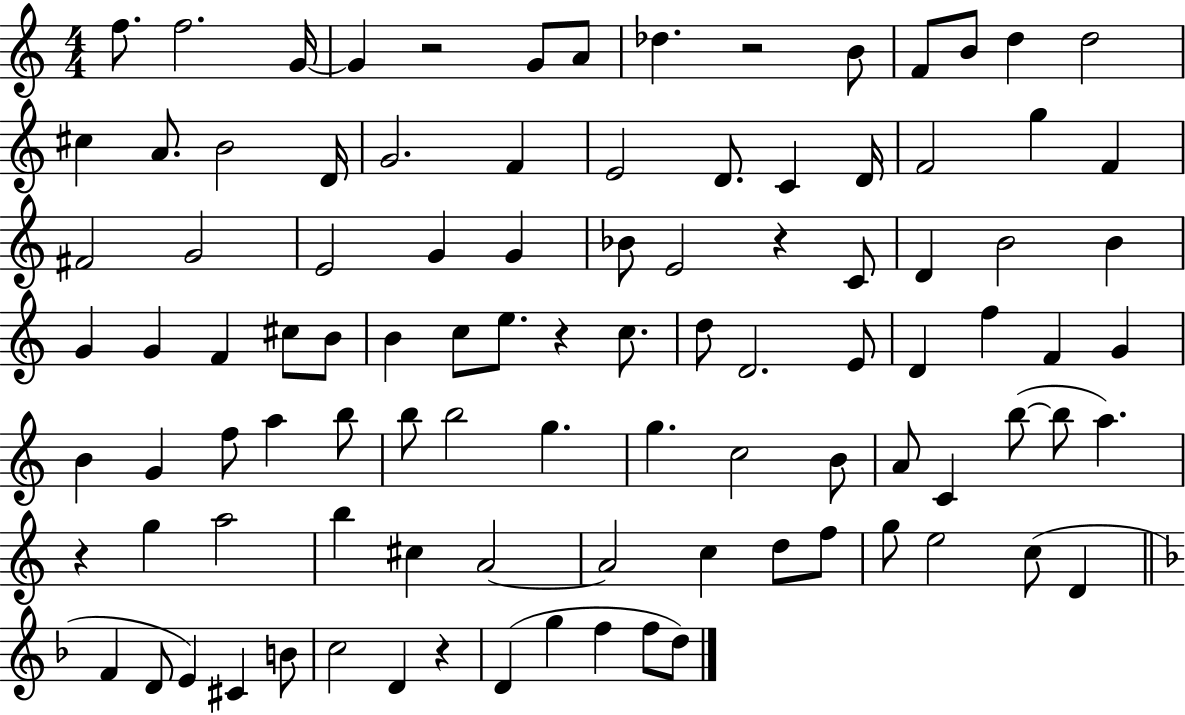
{
  \clef treble
  \numericTimeSignature
  \time 4/4
  \key c \major
  f''8. f''2. g'16~ | g'4 r2 g'8 a'8 | des''4. r2 b'8 | f'8 b'8 d''4 d''2 | \break cis''4 a'8. b'2 d'16 | g'2. f'4 | e'2 d'8. c'4 d'16 | f'2 g''4 f'4 | \break fis'2 g'2 | e'2 g'4 g'4 | bes'8 e'2 r4 c'8 | d'4 b'2 b'4 | \break g'4 g'4 f'4 cis''8 b'8 | b'4 c''8 e''8. r4 c''8. | d''8 d'2. e'8 | d'4 f''4 f'4 g'4 | \break b'4 g'4 f''8 a''4 b''8 | b''8 b''2 g''4. | g''4. c''2 b'8 | a'8 c'4 b''8~( b''8 a''4.) | \break r4 g''4 a''2 | b''4 cis''4 a'2~ | a'2 c''4 d''8 f''8 | g''8 e''2 c''8( d'4 | \break \bar "||" \break \key d \minor f'4 d'8 e'4) cis'4 b'8 | c''2 d'4 r4 | d'4( g''4 f''4 f''8 d''8) | \bar "|."
}